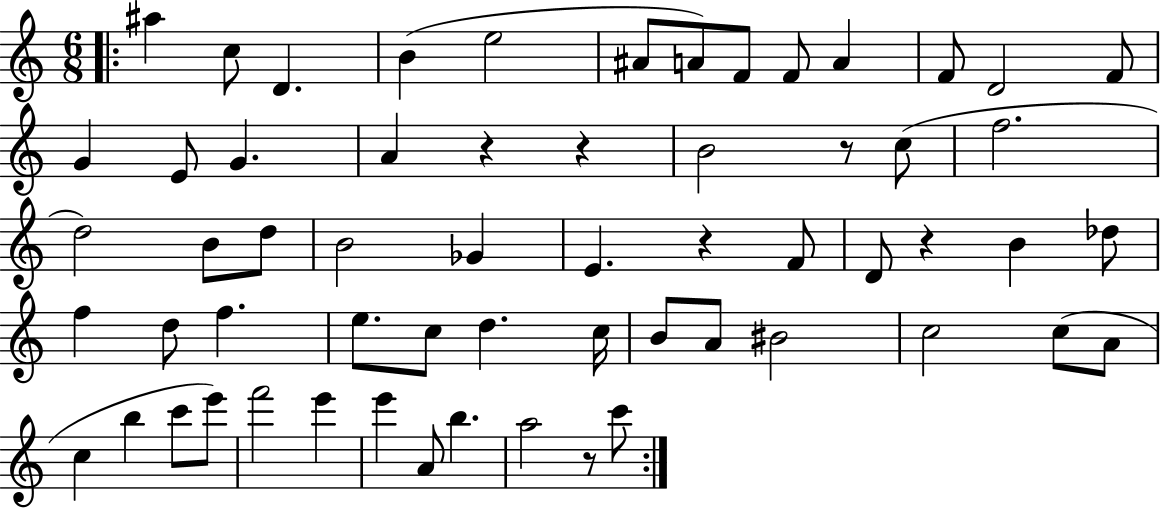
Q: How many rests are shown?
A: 6